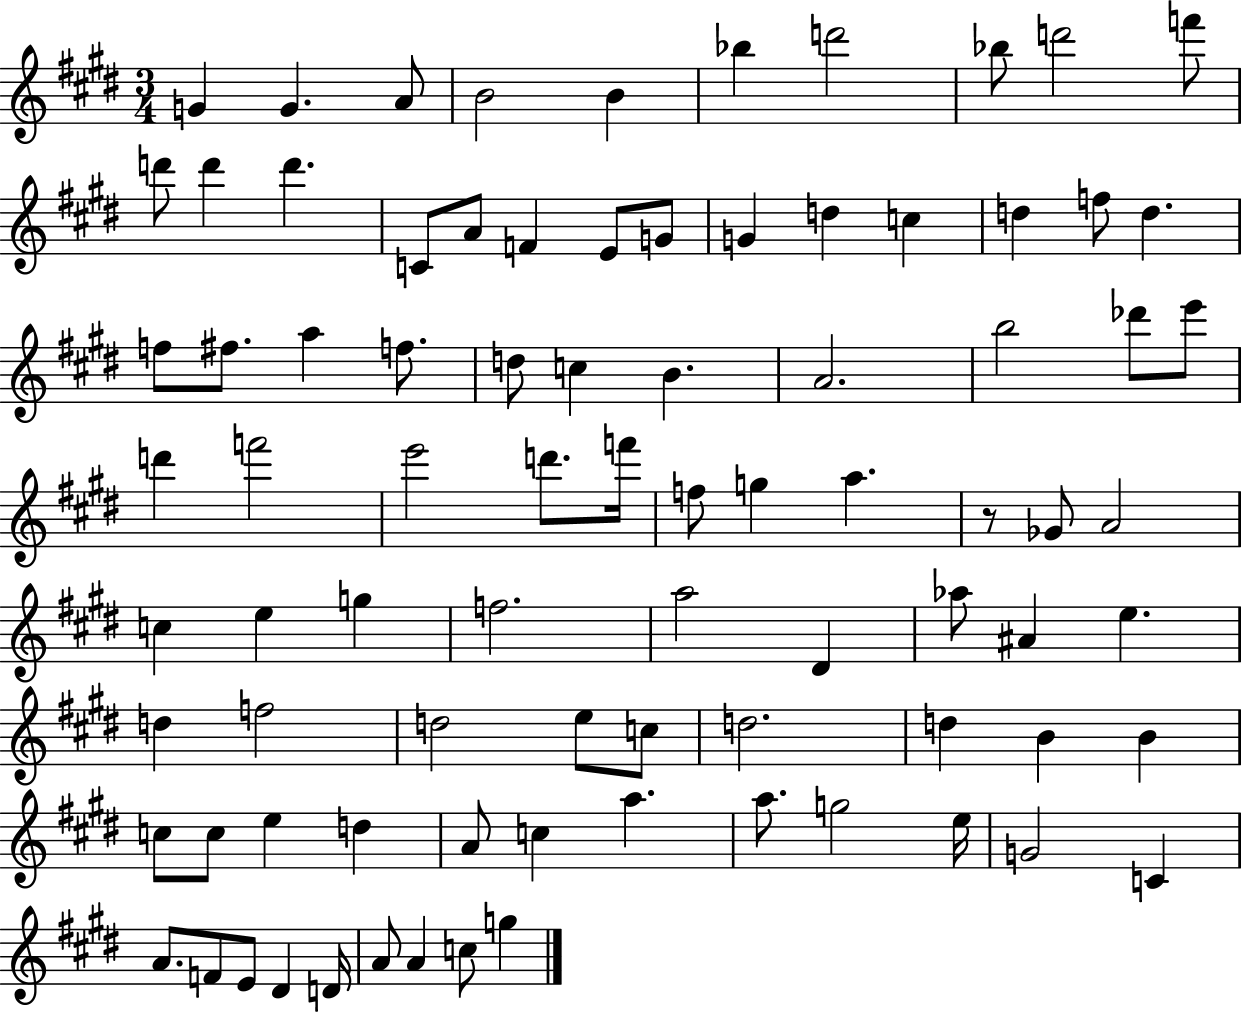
{
  \clef treble
  \numericTimeSignature
  \time 3/4
  \key e \major
  g'4 g'4. a'8 | b'2 b'4 | bes''4 d'''2 | bes''8 d'''2 f'''8 | \break d'''8 d'''4 d'''4. | c'8 a'8 f'4 e'8 g'8 | g'4 d''4 c''4 | d''4 f''8 d''4. | \break f''8 fis''8. a''4 f''8. | d''8 c''4 b'4. | a'2. | b''2 des'''8 e'''8 | \break d'''4 f'''2 | e'''2 d'''8. f'''16 | f''8 g''4 a''4. | r8 ges'8 a'2 | \break c''4 e''4 g''4 | f''2. | a''2 dis'4 | aes''8 ais'4 e''4. | \break d''4 f''2 | d''2 e''8 c''8 | d''2. | d''4 b'4 b'4 | \break c''8 c''8 e''4 d''4 | a'8 c''4 a''4. | a''8. g''2 e''16 | g'2 c'4 | \break a'8. f'8 e'8 dis'4 d'16 | a'8 a'4 c''8 g''4 | \bar "|."
}